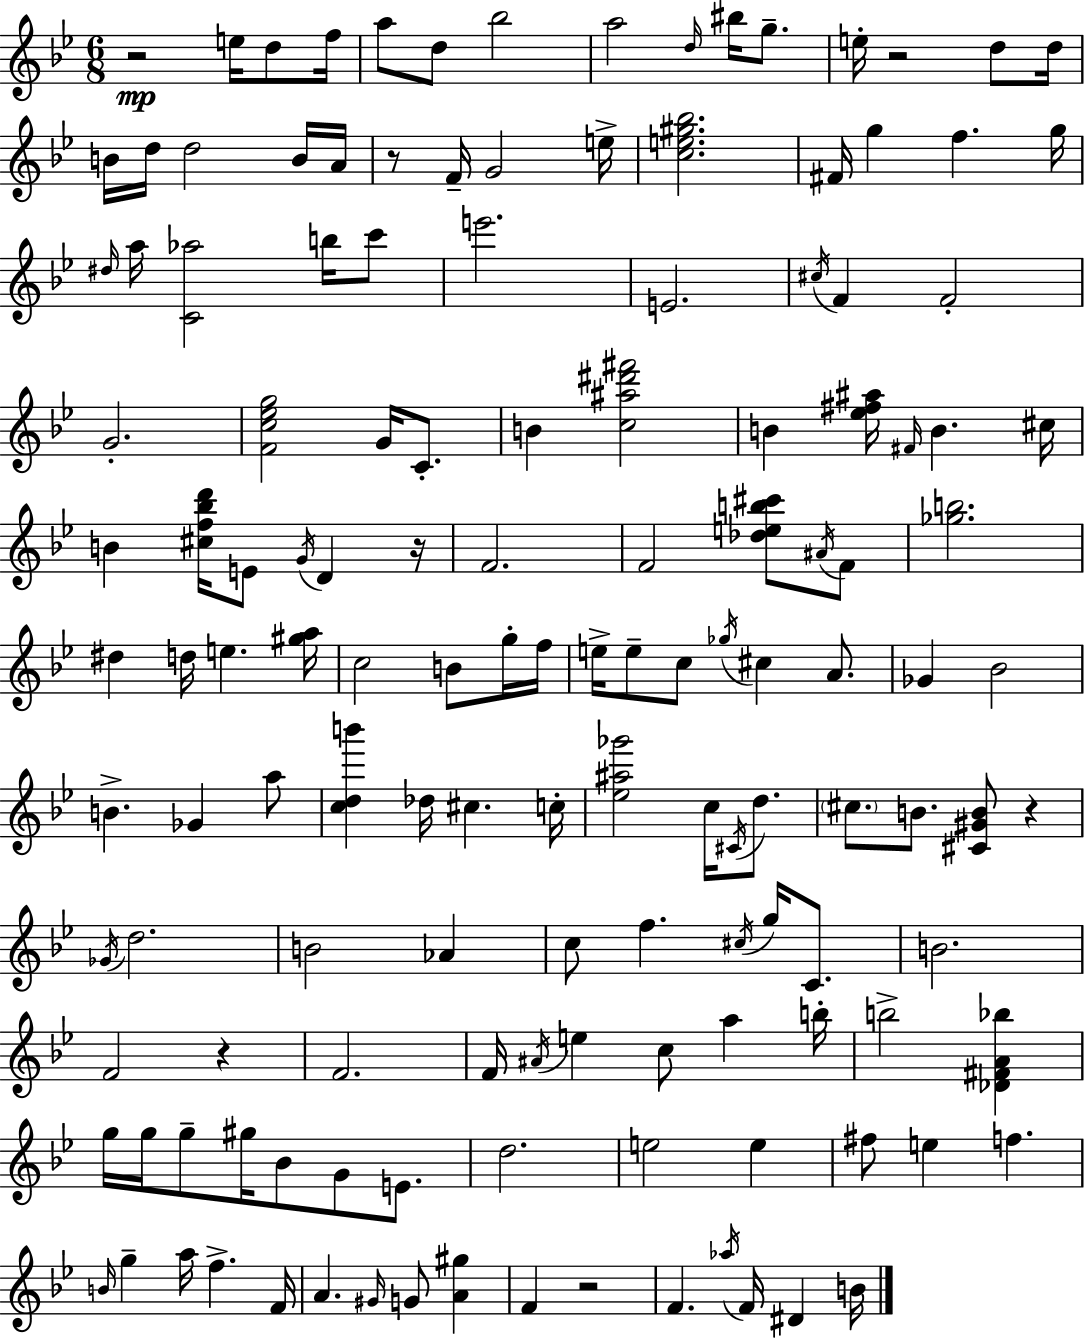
{
  \clef treble
  \numericTimeSignature
  \time 6/8
  \key g \minor
  r2\mp e''16 d''8 f''16 | a''8 d''8 bes''2 | a''2 \grace { d''16 } bis''16 g''8.-- | e''16-. r2 d''8 d''16 | \break b'16 d''16 d''2 b'16 a'16 | r8 f'16-- g'2 e''16-> | <c'' e'' gis'' bes''>2. | fis'16 g''4 f''4. g''16 | \break \grace { dis''16 } a''16 <c' aes''>2 b''16 c'''8 | e'''2. | e'2. | \acciaccatura { cis''16 } f'4 f'2-. | \break g'2.-. | <f' c'' ees'' g''>2 g'16 c'8.-. | b'4 <c'' ais'' dis''' fis'''>2 | b'4 <ees'' fis'' ais''>16 \grace { fis'16 } b'4. cis''16 | \break b'4 <cis'' f'' bes'' d'''>16 e'8 \acciaccatura { g'16 } d'4 r16 | f'2. | f'2 <des'' e'' b'' cis'''>8 \acciaccatura { ais'16 } f'8 | <ges'' b''>2. | \break dis''4 d''16 e''4. <gis'' a''>16 | c''2 b'8 g''16-. f''16 | e''16-> e''8-- c''8 \acciaccatura { ges''16 } cis''4 a'8. | ges'4 bes'2 | \break b'4.-> ges'4 a''8 | <c'' d'' b'''>4 des''16 cis''4. c''16-. | <ees'' ais'' ges'''>2 c''16 \acciaccatura { cis'16 } d''8. | \parenthesize cis''8. b'8. <cis' gis' b'>8 r4 | \break \acciaccatura { ges'16 } d''2. | b'2 aes'4 | c''8 f''4. \acciaccatura { cis''16 } g''16 c'8. | b'2. | \break f'2 r4 | f'2. | f'16 \acciaccatura { ais'16 } e''4 c''8 a''4 b''16-. | b''2-> <des' fis' a' bes''>4 | \break g''16 g''16 g''8-- gis''16 bes'8 g'8 e'8. | d''2. | e''2 e''4 | fis''8 e''4 f''4. | \break \grace { b'16 } g''4-- a''16 f''4.-> f'16 | a'4. \grace { gis'16 } g'8 <a' gis''>4 | f'4 r2 | f'4. \acciaccatura { aes''16 } f'16 dis'4 b'16 | \break \bar "|."
}